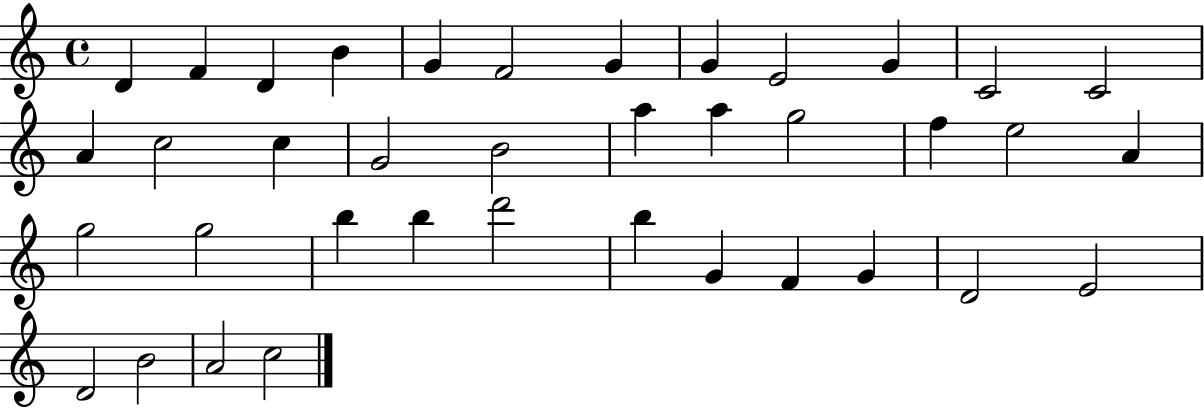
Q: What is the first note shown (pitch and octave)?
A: D4